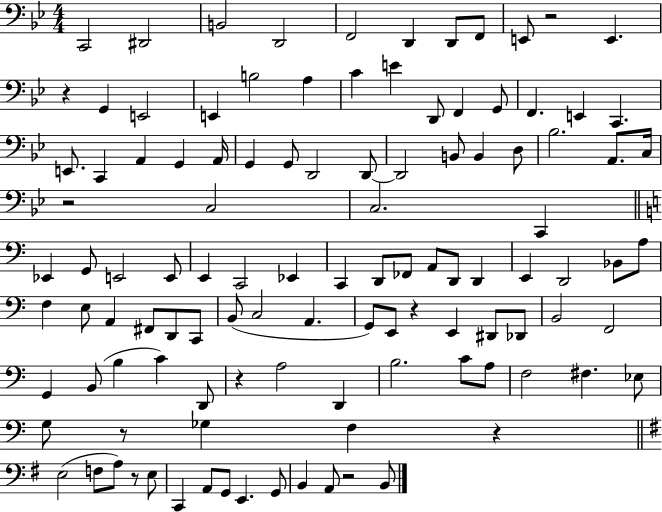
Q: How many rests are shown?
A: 9